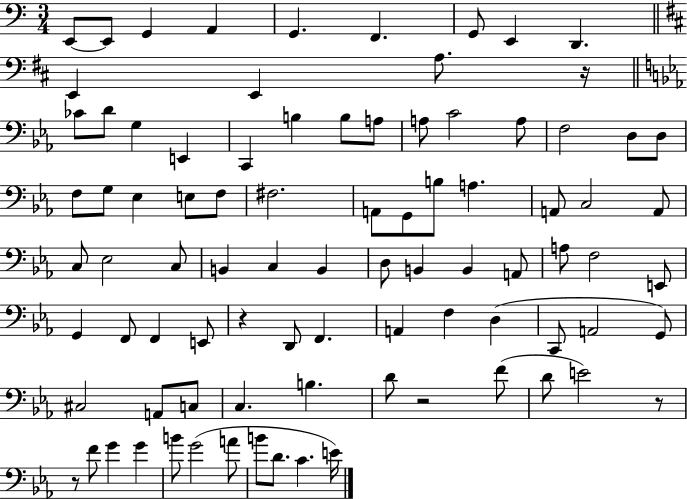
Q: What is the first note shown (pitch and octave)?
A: E2